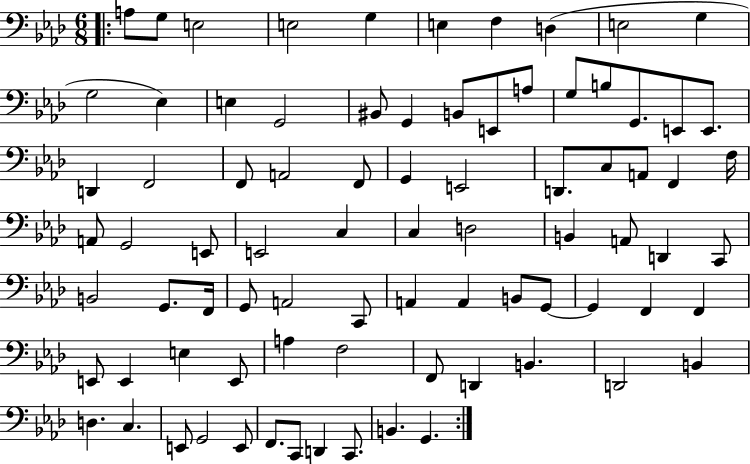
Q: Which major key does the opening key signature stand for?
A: Ab major